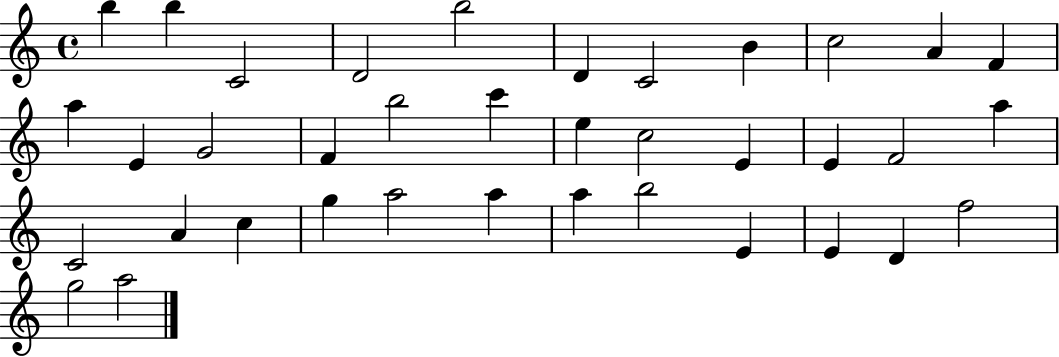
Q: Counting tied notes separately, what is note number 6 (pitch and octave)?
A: D4